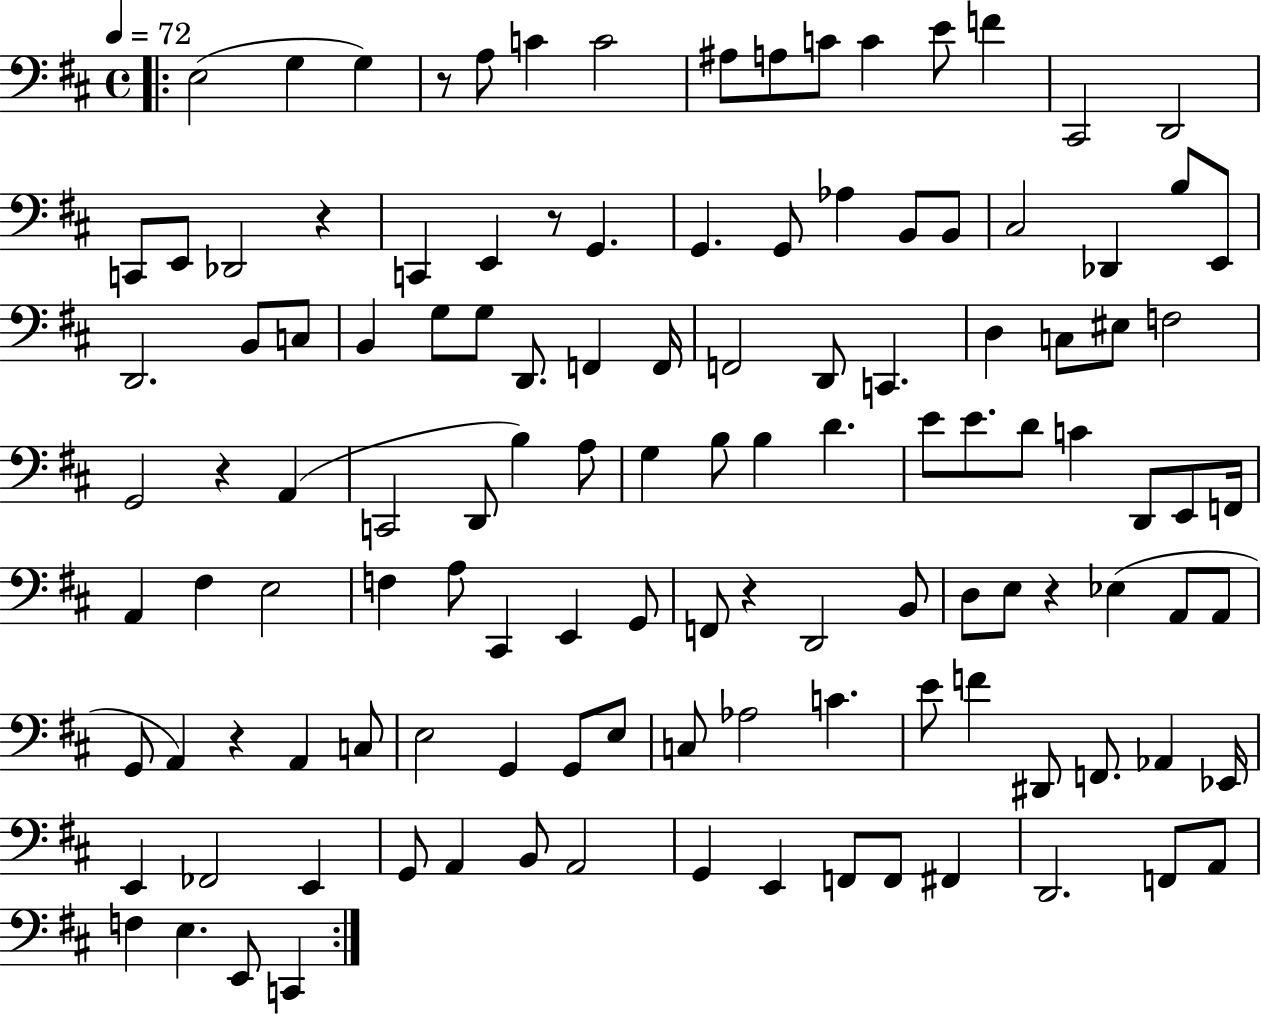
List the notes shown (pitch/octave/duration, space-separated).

E3/h G3/q G3/q R/e A3/e C4/q C4/h A#3/e A3/e C4/e C4/q E4/e F4/q C#2/h D2/h C2/e E2/e Db2/h R/q C2/q E2/q R/e G2/q. G2/q. G2/e Ab3/q B2/e B2/e C#3/h Db2/q B3/e E2/e D2/h. B2/e C3/e B2/q G3/e G3/e D2/e. F2/q F2/s F2/h D2/e C2/q. D3/q C3/e E#3/e F3/h G2/h R/q A2/q C2/h D2/e B3/q A3/e G3/q B3/e B3/q D4/q. E4/e E4/e. D4/e C4/q D2/e E2/e F2/s A2/q F#3/q E3/h F3/q A3/e C#2/q E2/q G2/e F2/e R/q D2/h B2/e D3/e E3/e R/q Eb3/q A2/e A2/e G2/e A2/q R/q A2/q C3/e E3/h G2/q G2/e E3/e C3/e Ab3/h C4/q. E4/e F4/q D#2/e F2/e. Ab2/q Eb2/s E2/q Fb2/h E2/q G2/e A2/q B2/e A2/h G2/q E2/q F2/e F2/e F#2/q D2/h. F2/e A2/e F3/q E3/q. E2/e C2/q